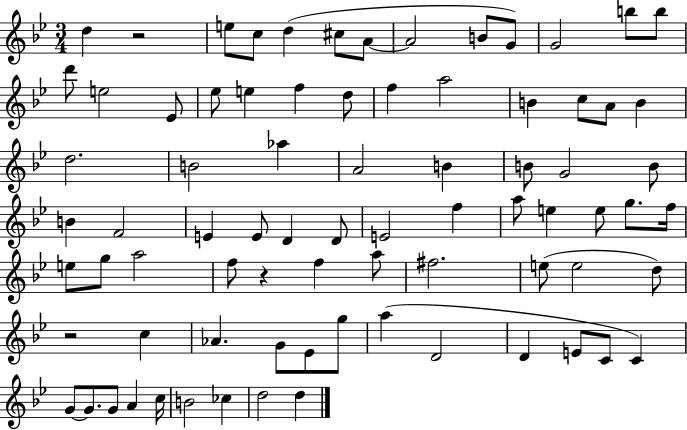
X:1
T:
M:3/4
L:1/8
K:Bb
d2 z4 | =e c (d2 ^c A- | A4 =B G) | G4 =b =b |
d' =e4 _E | e =e2 f2 d | f2 a4 | =B2 c A =B2 |
d6 | =B4 _a2 | A4 =B2 | =B G4 =B |
=B2 F4 | =E2 =E D2 D | =E4 f2 | a =e2 =e g3/2 f/2 |
=e g a4 | f z2 f2 a | ^f6 | (=e =e4 d) |
z4 c2 | _A3 G E g | (a2 D4 | D2 =E C C2) |
G- G3/2 G A2 c/2 | =B4 _c2 | d4 d2 |]